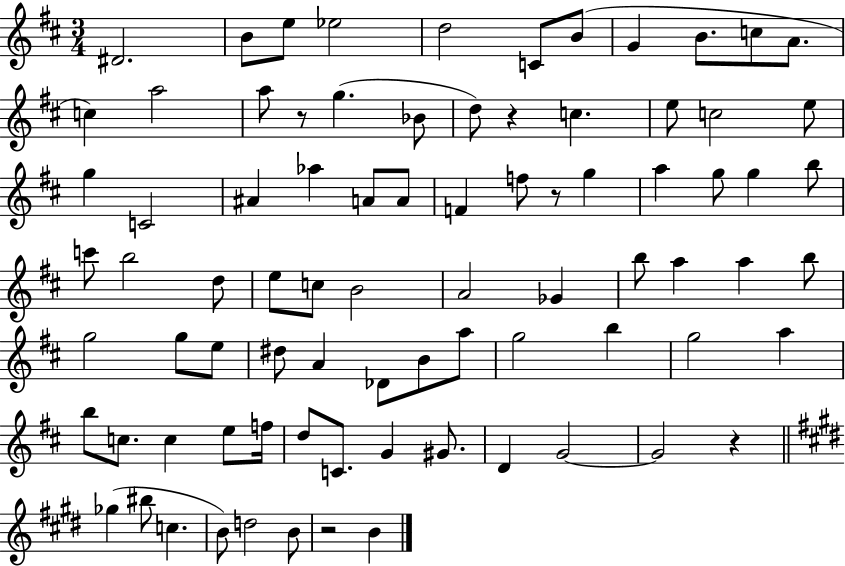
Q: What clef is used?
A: treble